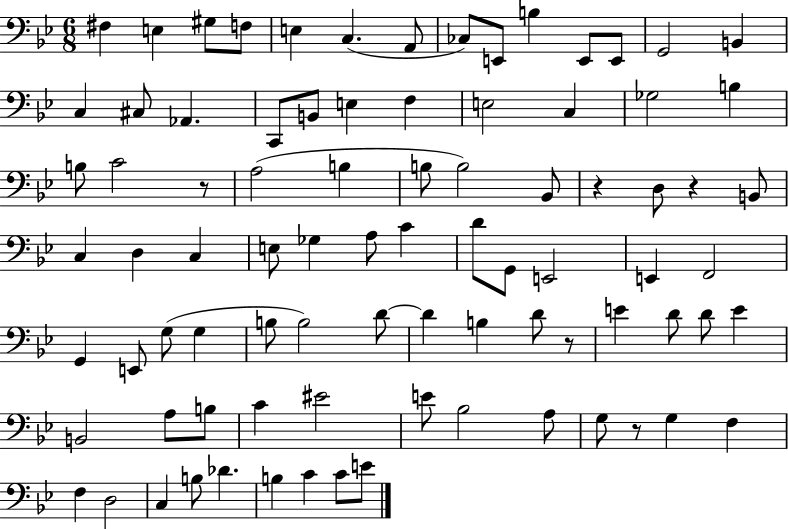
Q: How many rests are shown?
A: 5